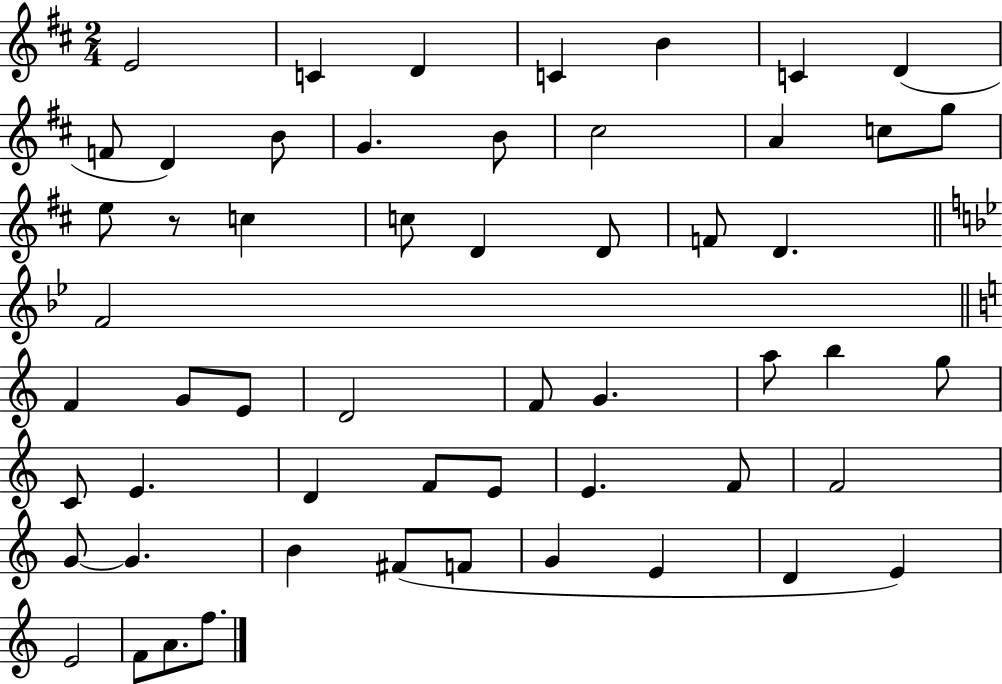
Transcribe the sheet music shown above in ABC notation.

X:1
T:
M:2/4
L:1/8
K:D
E4 | =C2 D2 | =C2 B2 | =C2 (D2 |
=F D2) B | G3 B | c4 | A2 =c g |
e z =c2 | =c D2 D | =F D3 ||
K:Bb
F4 ||
K:C
F2 G E | D4 | F G3 | a b2 g |
C E3 | D2 F E | E3 F | F4 |
G- G3 | B2 (^F =F | G2 E2 | D2 E2) |
E4 | F A3/2 f3/2 |]